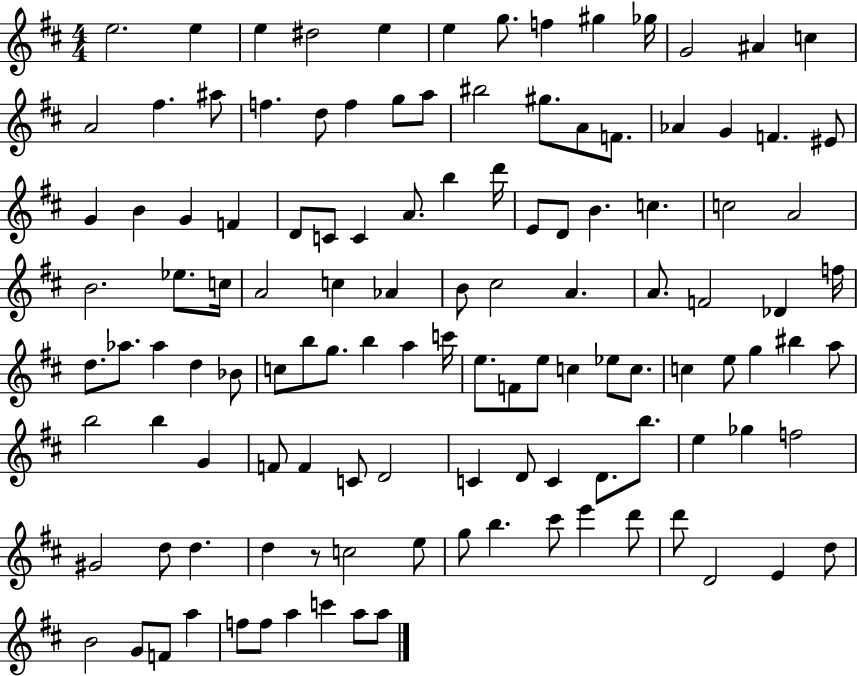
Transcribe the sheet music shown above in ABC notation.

X:1
T:
M:4/4
L:1/8
K:D
e6 e2 | e2 ^d4 e2 | e2 g3/2 =f2 ^g2 _g/2 | G4 ^A2 =c2 |
A4 f3 ^a | =f3 d =f2 g a | ^b4 ^g3/2 A =F3/2 | _A2 G2 =F3 ^E |
G2 B2 G2 =F2 | D =C =C2 A3/2 b2 d'/2 | E D B3 =c3 | =c4 A4 |
B6 _e3/2 =c/2 | A4 =c2 _A2 | B c4 A3 | A3/2 =F4 _D2 =f/2 |
d3/2 _a3/2 _a2 d2 _B | =c b g3/2 b2 a2 =c'/2 | e3/2 =F e =c2 _e =c3/2 | =c2 e g2 ^b2 a |
b4 b2 G2 | =F =F2 =C D4 | =C2 D =C2 D3/2 b3/2 | e2 _g2 =f4 |
^G4 d d3 | d2 z =c4 e | g b3 c' e'2 d' | d' D4 E2 d |
B4 G =F a2 | =f =f a2 =c'2 a a |]